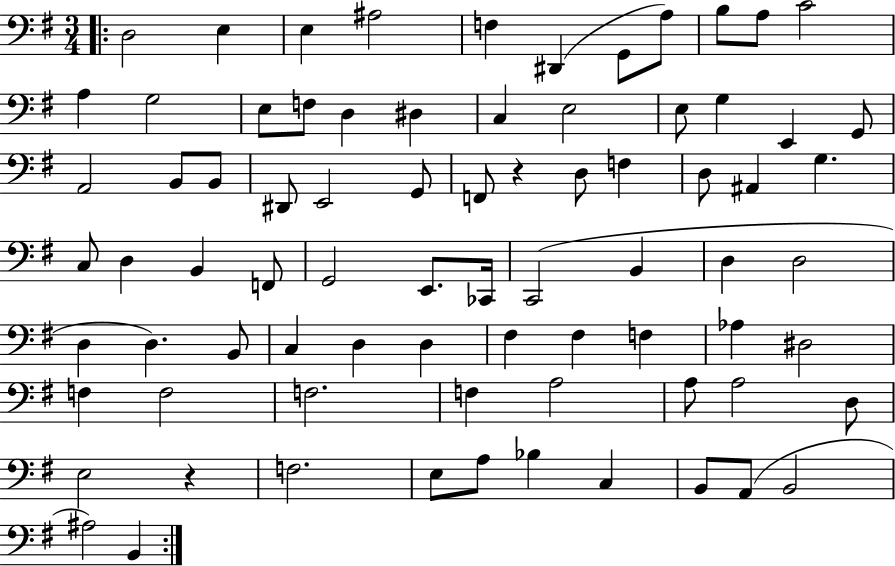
{
  \clef bass
  \numericTimeSignature
  \time 3/4
  \key g \major
  \repeat volta 2 { \bar ".|:" d2 e4 | e4 ais2 | f4 dis,4( g,8 a8) | b8 a8 c'2 | \break a4 g2 | e8 f8 d4 dis4 | c4 e2 | e8 g4 e,4 g,8 | \break a,2 b,8 b,8 | dis,8 e,2 g,8 | f,8 r4 d8 f4 | d8 ais,4 g4. | \break c8 d4 b,4 f,8 | g,2 e,8. ces,16 | c,2( b,4 | d4 d2 | \break d4 d4.) b,8 | c4 d4 d4 | fis4 fis4 f4 | aes4 dis2 | \break f4 f2 | f2. | f4 a2 | a8 a2 d8 | \break e2 r4 | f2. | e8 a8 bes4 c4 | b,8 a,8( b,2 | \break ais2) b,4 | }
}